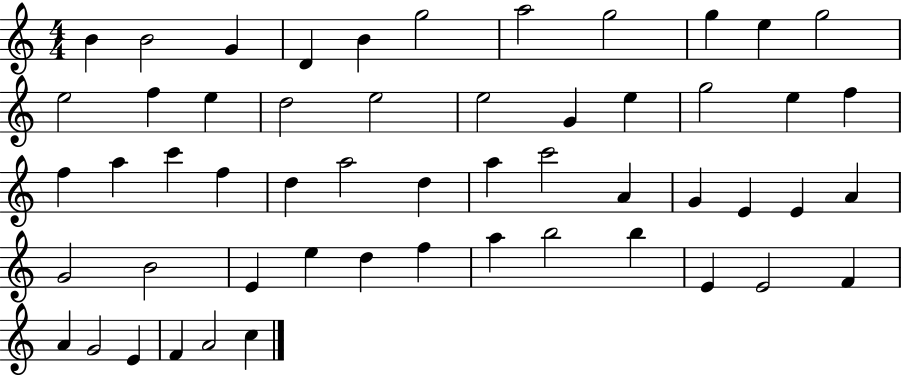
X:1
T:
M:4/4
L:1/8
K:C
B2 B4 G2 | D2 B2 g4 | a4 g4 | g2 e2 g4 |
e4 f2 e2 | d4 e4 | e4 G2 e2 | g4 e2 f2 |
f2 a2 c'2 f2 | d2 a4 d2 | a2 c'4 A2 | G2 E2 E2 A2 |
G4 B4 | E2 e2 d2 f2 | a2 b4 b2 | E2 E4 F2 |
A2 G4 E2 | F2 A4 c2 |]